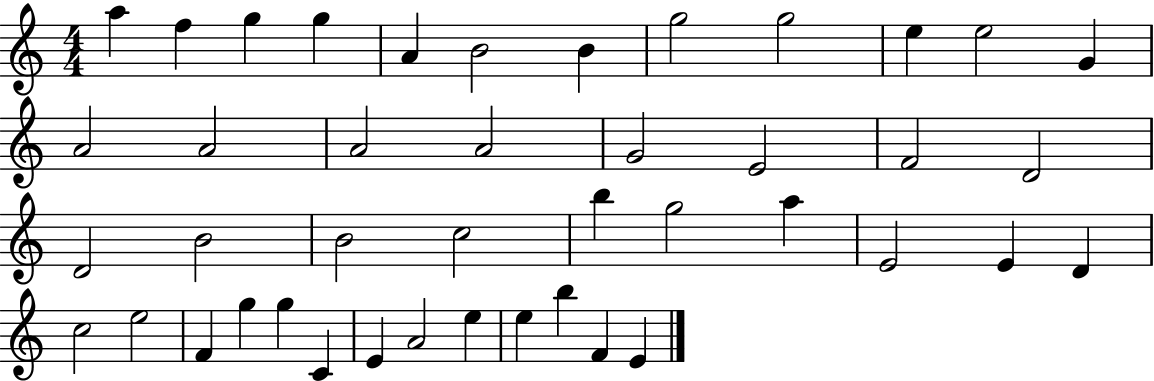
A5/q F5/q G5/q G5/q A4/q B4/h B4/q G5/h G5/h E5/q E5/h G4/q A4/h A4/h A4/h A4/h G4/h E4/h F4/h D4/h D4/h B4/h B4/h C5/h B5/q G5/h A5/q E4/h E4/q D4/q C5/h E5/h F4/q G5/q G5/q C4/q E4/q A4/h E5/q E5/q B5/q F4/q E4/q